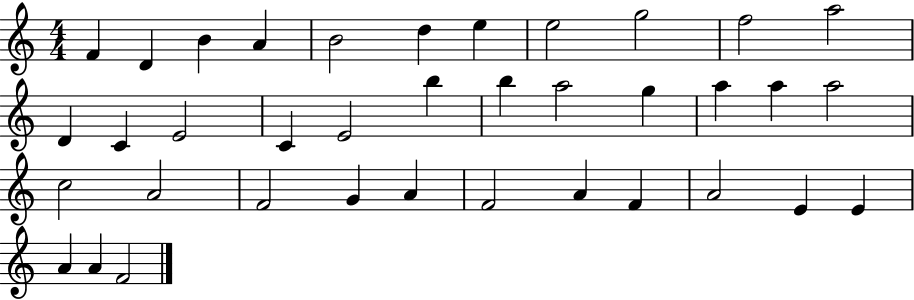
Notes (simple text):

F4/q D4/q B4/q A4/q B4/h D5/q E5/q E5/h G5/h F5/h A5/h D4/q C4/q E4/h C4/q E4/h B5/q B5/q A5/h G5/q A5/q A5/q A5/h C5/h A4/h F4/h G4/q A4/q F4/h A4/q F4/q A4/h E4/q E4/q A4/q A4/q F4/h